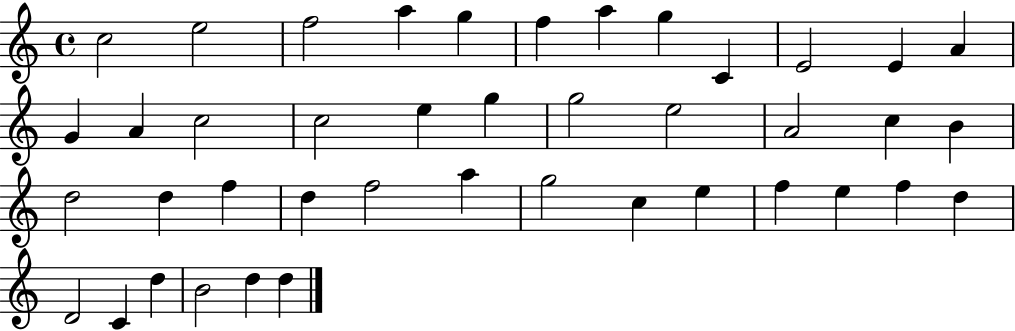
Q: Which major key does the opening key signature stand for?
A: C major